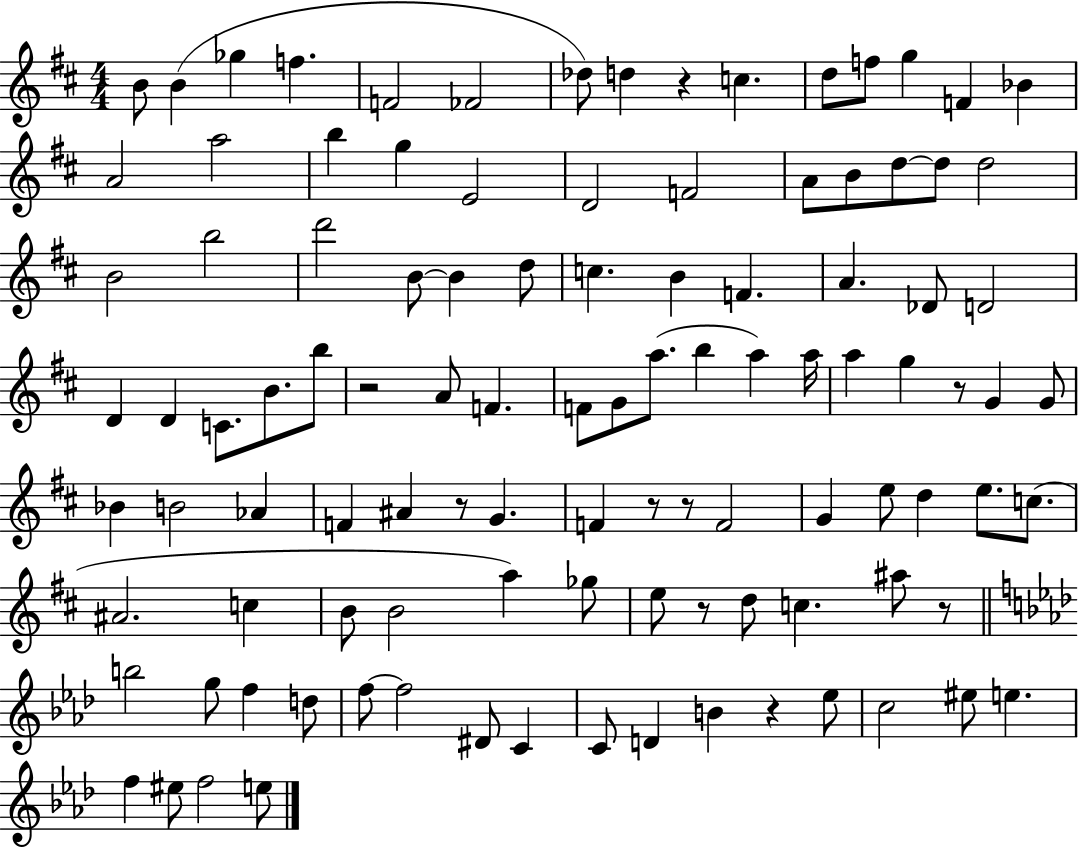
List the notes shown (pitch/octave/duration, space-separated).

B4/e B4/q Gb5/q F5/q. F4/h Fb4/h Db5/e D5/q R/q C5/q. D5/e F5/e G5/q F4/q Bb4/q A4/h A5/h B5/q G5/q E4/h D4/h F4/h A4/e B4/e D5/e D5/e D5/h B4/h B5/h D6/h B4/e B4/q D5/e C5/q. B4/q F4/q. A4/q. Db4/e D4/h D4/q D4/q C4/e. B4/e. B5/e R/h A4/e F4/q. F4/e G4/e A5/e. B5/q A5/q A5/s A5/q G5/q R/e G4/q G4/e Bb4/q B4/h Ab4/q F4/q A#4/q R/e G4/q. F4/q R/e R/e F4/h G4/q E5/e D5/q E5/e. C5/e. A#4/h. C5/q B4/e B4/h A5/q Gb5/e E5/e R/e D5/e C5/q. A#5/e R/e B5/h G5/e F5/q D5/e F5/e F5/h D#4/e C4/q C4/e D4/q B4/q R/q Eb5/e C5/h E#5/e E5/q. F5/q E#5/e F5/h E5/e